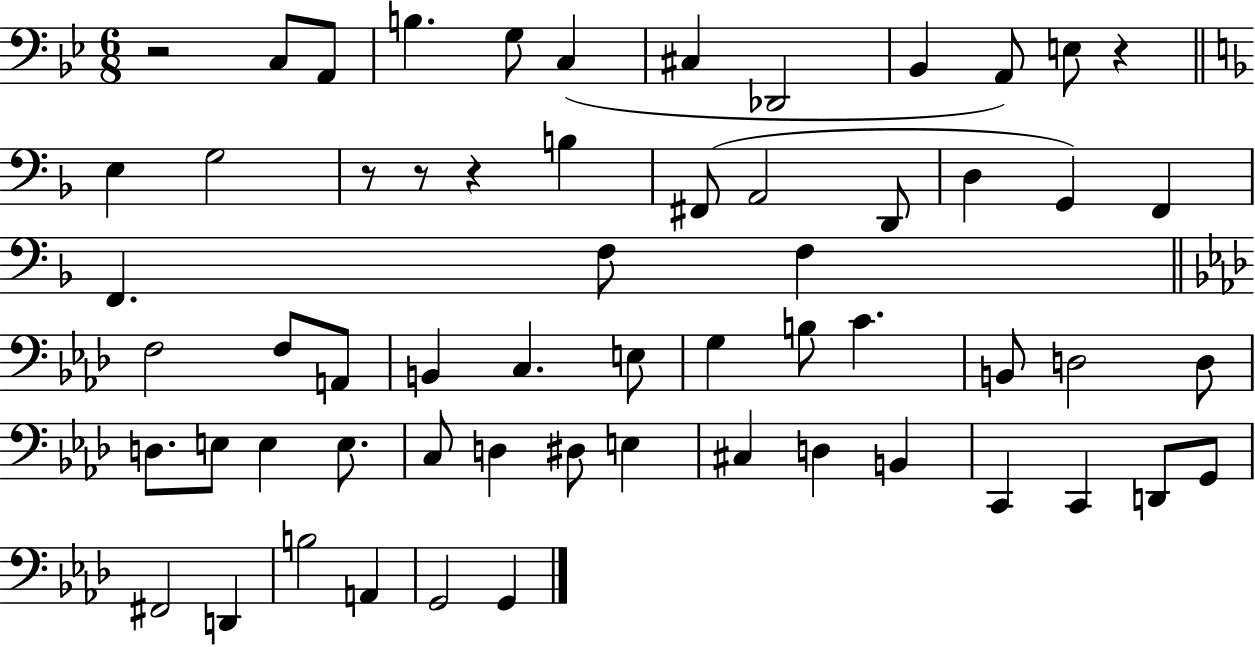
R/h C3/e A2/e B3/q. G3/e C3/q C#3/q Db2/h Bb2/q A2/e E3/e R/q E3/q G3/h R/e R/e R/q B3/q F#2/e A2/h D2/e D3/q G2/q F2/q F2/q. F3/e F3/q F3/h F3/e A2/e B2/q C3/q. E3/e G3/q B3/e C4/q. B2/e D3/h D3/e D3/e. E3/e E3/q E3/e. C3/e D3/q D#3/e E3/q C#3/q D3/q B2/q C2/q C2/q D2/e G2/e F#2/h D2/q B3/h A2/q G2/h G2/q